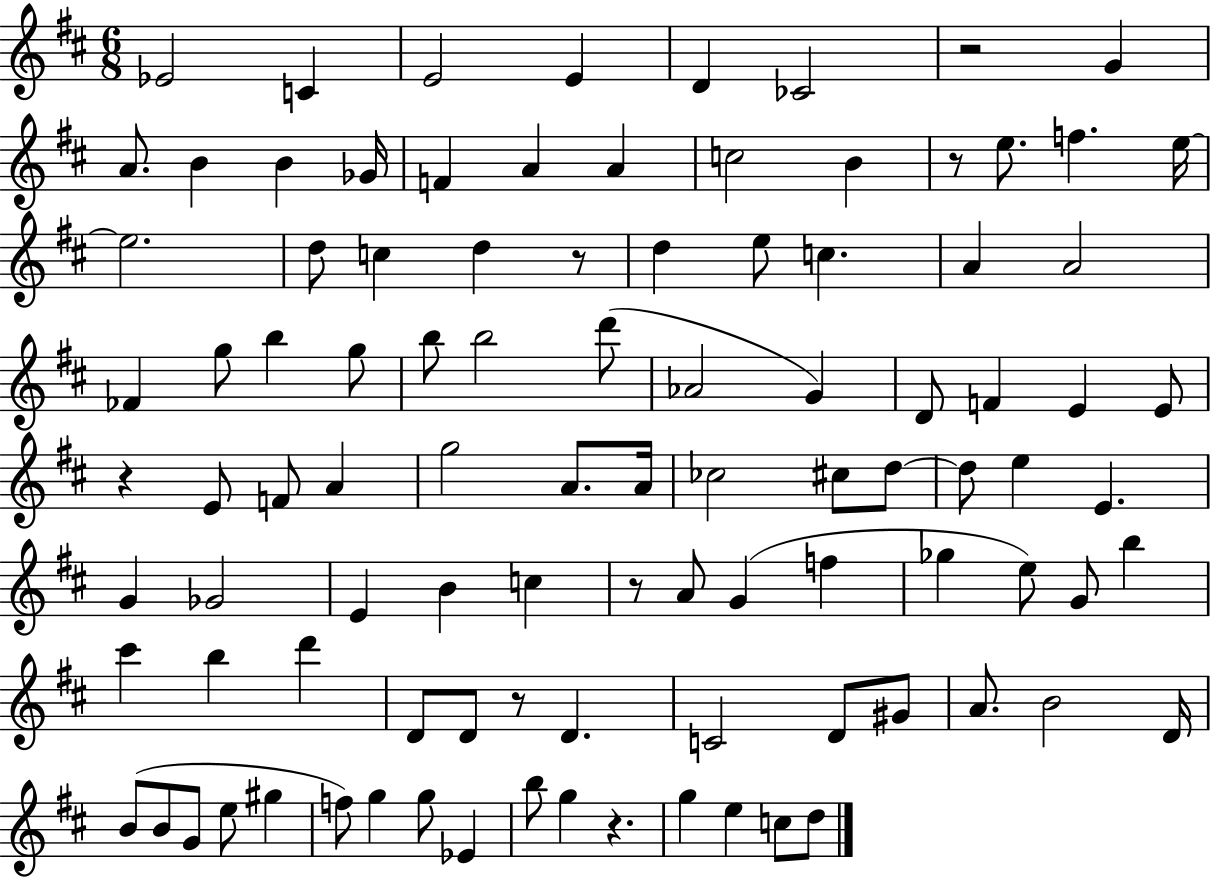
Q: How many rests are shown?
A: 7